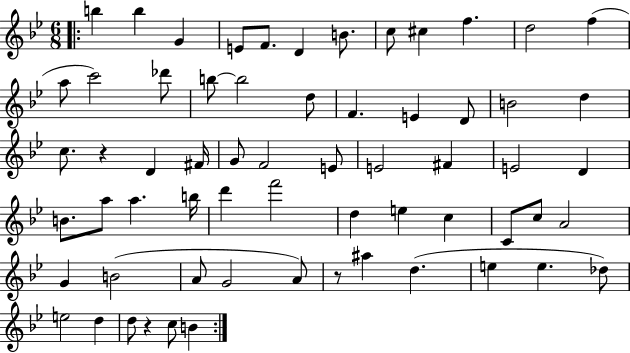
{
  \clef treble
  \numericTimeSignature
  \time 6/8
  \key bes \major
  \repeat volta 2 { \bar ".|:" b''4 b''4 g'4 | e'8 f'8. d'4 b'8. | c''8 cis''4 f''4. | d''2 f''4( | \break a''8 c'''2) des'''8 | b''8~ b''2 d''8 | f'4. e'4 d'8 | b'2 d''4 | \break c''8. r4 d'4 fis'16 | g'8 f'2 e'8 | e'2 fis'4 | e'2 d'4 | \break b'8. a''8 a''4. b''16 | d'''4 f'''2 | d''4 e''4 c''4 | c'8 c''8 a'2 | \break g'4 b'2( | a'8 g'2 a'8) | r8 ais''4 d''4.( | e''4 e''4. des''8) | \break e''2 d''4 | d''8 r4 c''8 b'4 | }
}